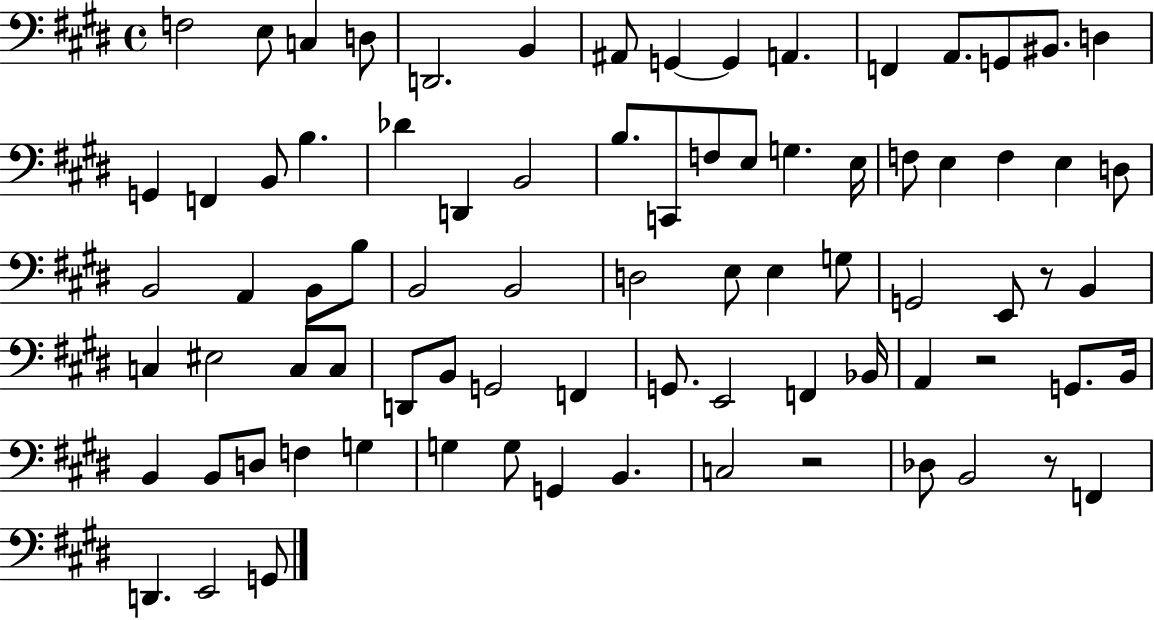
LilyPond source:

{
  \clef bass
  \time 4/4
  \defaultTimeSignature
  \key e \major
  f2 e8 c4 d8 | d,2. b,4 | ais,8 g,4~ g,4 a,4. | f,4 a,8. g,8 bis,8. d4 | \break g,4 f,4 b,8 b4. | des'4 d,4 b,2 | b8. c,8 f8 e8 g4. e16 | f8 e4 f4 e4 d8 | \break b,2 a,4 b,8 b8 | b,2 b,2 | d2 e8 e4 g8 | g,2 e,8 r8 b,4 | \break c4 eis2 c8 c8 | d,8 b,8 g,2 f,4 | g,8. e,2 f,4 bes,16 | a,4 r2 g,8. b,16 | \break b,4 b,8 d8 f4 g4 | g4 g8 g,4 b,4. | c2 r2 | des8 b,2 r8 f,4 | \break d,4. e,2 g,8 | \bar "|."
}